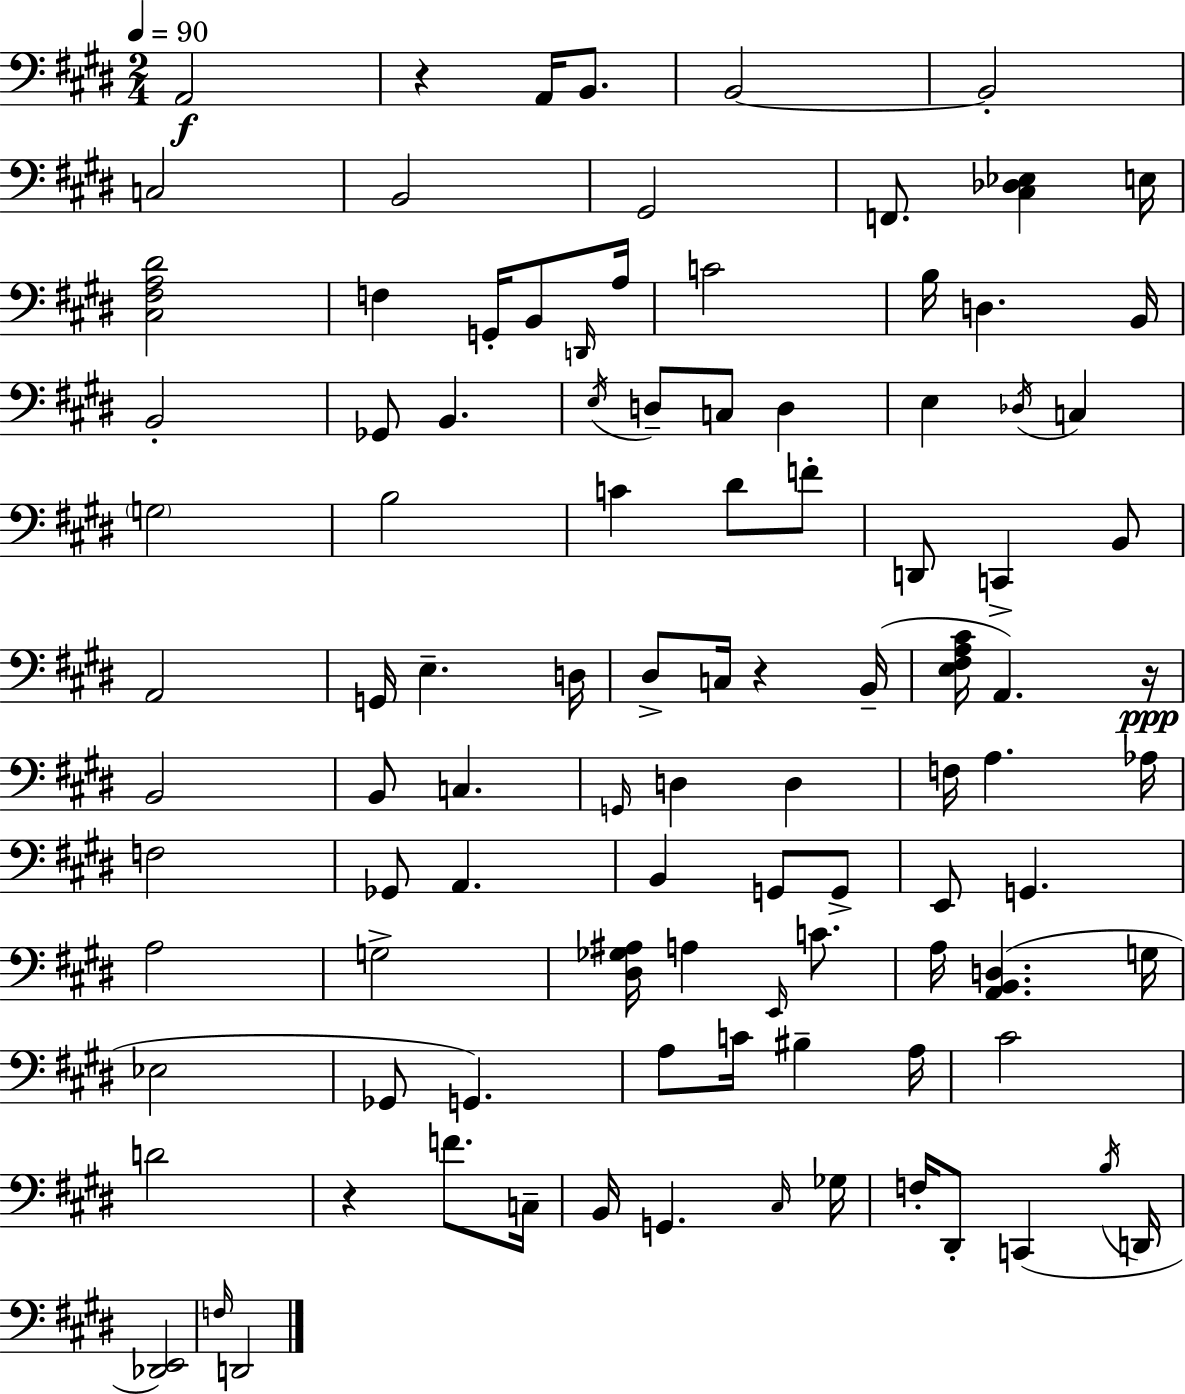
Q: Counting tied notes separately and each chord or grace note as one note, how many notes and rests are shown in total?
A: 101